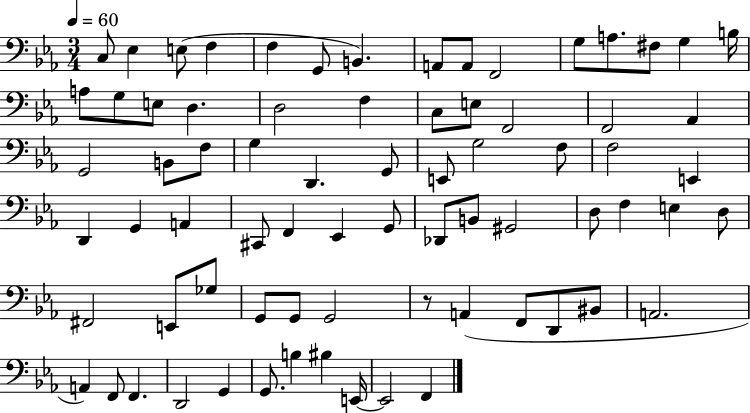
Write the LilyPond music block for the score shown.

{
  \clef bass
  \numericTimeSignature
  \time 3/4
  \key ees \major
  \tempo 4 = 60
  c8 ees4 e8( f4 | f4 g,8 b,4.) | a,8 a,8 f,2 | g8 a8. fis8 g4 b16 | \break a8 g8 e8 d4. | d2 f4 | c8 e8 f,2 | f,2 aes,4 | \break g,2 b,8 f8 | g4 d,4. g,8 | e,8 g2 f8 | f2 e,4 | \break d,4 g,4 a,4 | cis,8 f,4 ees,4 g,8 | des,8 b,8 gis,2 | d8 f4 e4 d8 | \break fis,2 e,8 ges8 | g,8 g,8 g,2 | r8 a,4( f,8 d,8 bis,8 | a,2. | \break a,4) f,8 f,4. | d,2 g,4 | g,8. b4 bis4 e,16~ | e,2 f,4 | \break \bar "|."
}